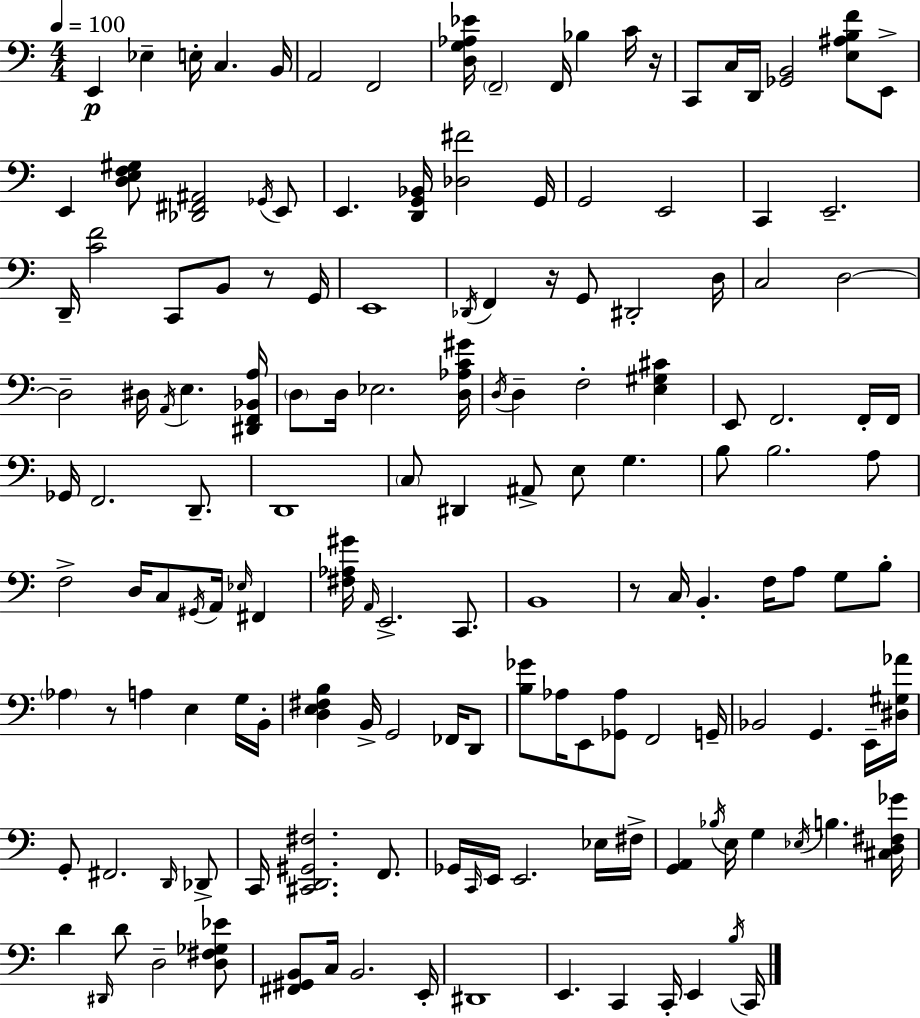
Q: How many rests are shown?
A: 5